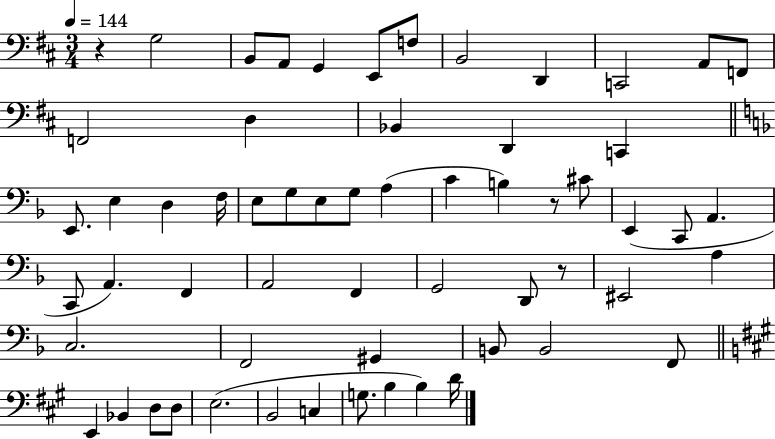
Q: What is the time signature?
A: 3/4